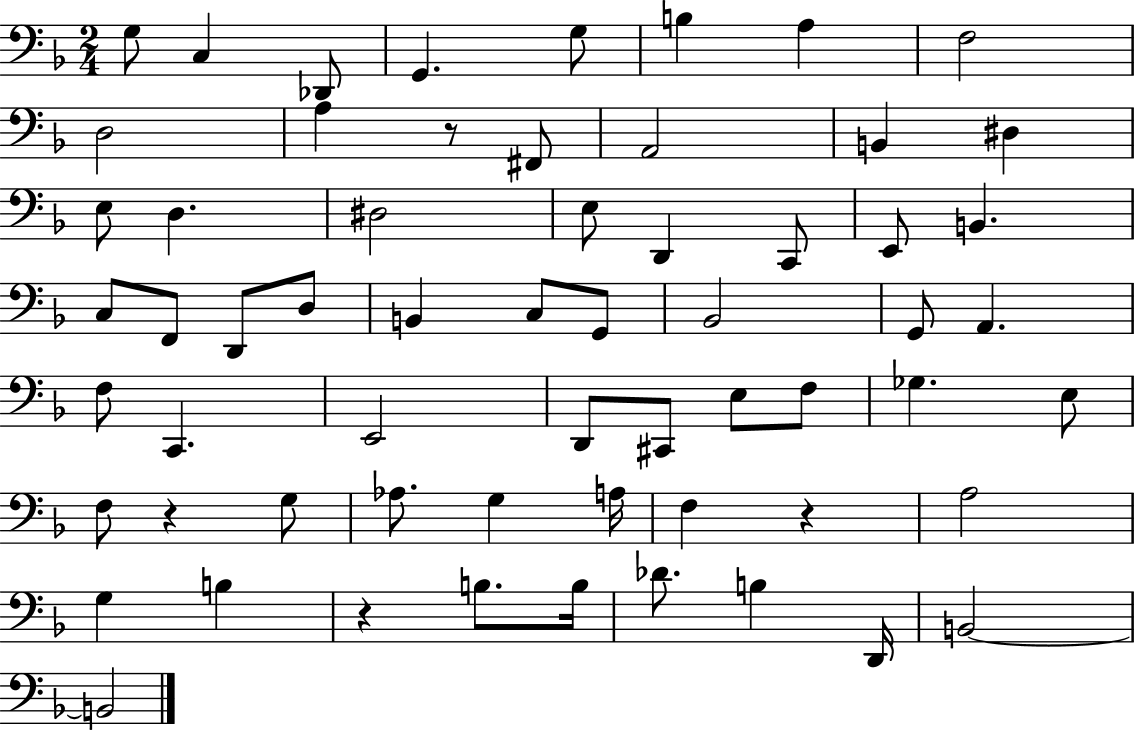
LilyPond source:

{
  \clef bass
  \numericTimeSignature
  \time 2/4
  \key f \major
  g8 c4 des,8 | g,4. g8 | b4 a4 | f2 | \break d2 | a4 r8 fis,8 | a,2 | b,4 dis4 | \break e8 d4. | dis2 | e8 d,4 c,8 | e,8 b,4. | \break c8 f,8 d,8 d8 | b,4 c8 g,8 | bes,2 | g,8 a,4. | \break f8 c,4. | e,2 | d,8 cis,8 e8 f8 | ges4. e8 | \break f8 r4 g8 | aes8. g4 a16 | f4 r4 | a2 | \break g4 b4 | r4 b8. b16 | des'8. b4 d,16 | b,2~ | \break b,2 | \bar "|."
}